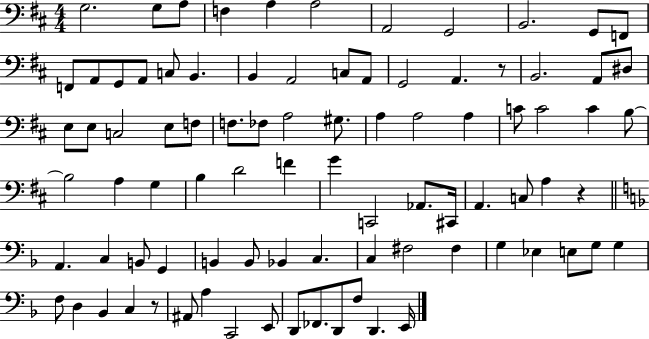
G3/h. G3/e A3/e F3/q A3/q A3/h A2/h G2/h B2/h. G2/e F2/e F2/e A2/e G2/e A2/e C3/e B2/q. B2/q A2/h C3/e A2/e G2/h A2/q. R/e B2/h. A2/e D#3/e E3/e E3/e C3/h E3/e F3/e F3/e. Fb3/e A3/h G#3/e. A3/q A3/h A3/q C4/e C4/h C4/q B3/e B3/h A3/q G3/q B3/q D4/h F4/q G4/q C2/h Ab2/e. C#2/s A2/q. C3/e A3/q R/q A2/q. C3/q B2/e G2/q B2/q B2/e Bb2/q C3/q. C3/q F#3/h F#3/q G3/q Eb3/q E3/e G3/e G3/q F3/e D3/q Bb2/q C3/q R/e A#2/e A3/q C2/h E2/e D2/e Fb2/e. D2/e F3/e D2/q. E2/s